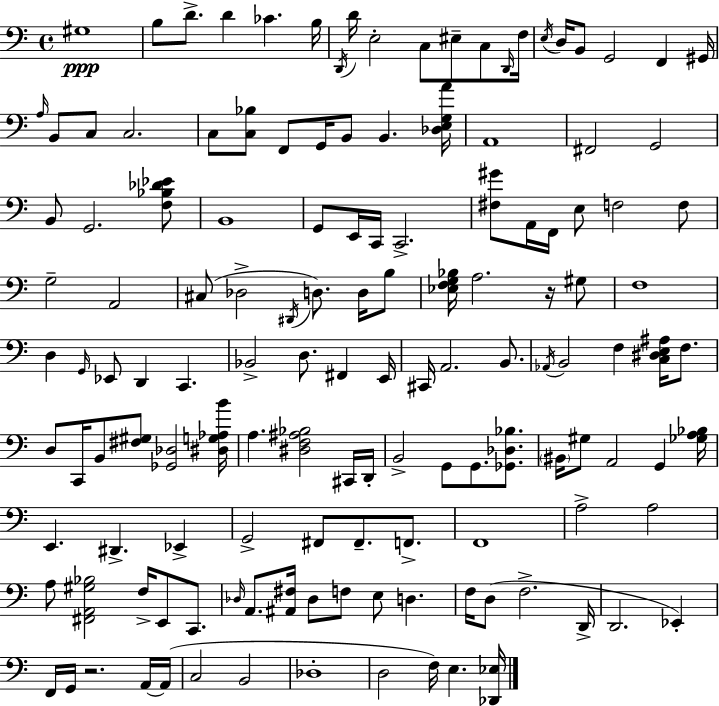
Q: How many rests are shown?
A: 2